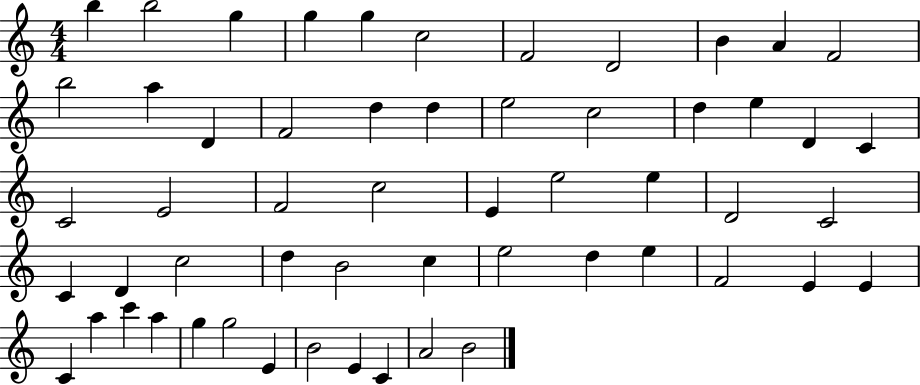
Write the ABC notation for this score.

X:1
T:
M:4/4
L:1/8
K:C
b2 b4 g2 | g2 g2 c4 | F4 D4 | B2 A2 F4 |
b4 a2 D2 | F4 d2 d2 | e4 c4 | d2 e2 D2 C2 |
C4 E4 | F4 c4 | E2 e4 e2 | D4 C4 |
C2 D2 c4 | d2 B4 c2 | e4 d2 e2 | F4 E2 E2 |
C2 a2 c'2 a2 | g2 g4 E2 | B4 E2 C2 | A4 B4 |]